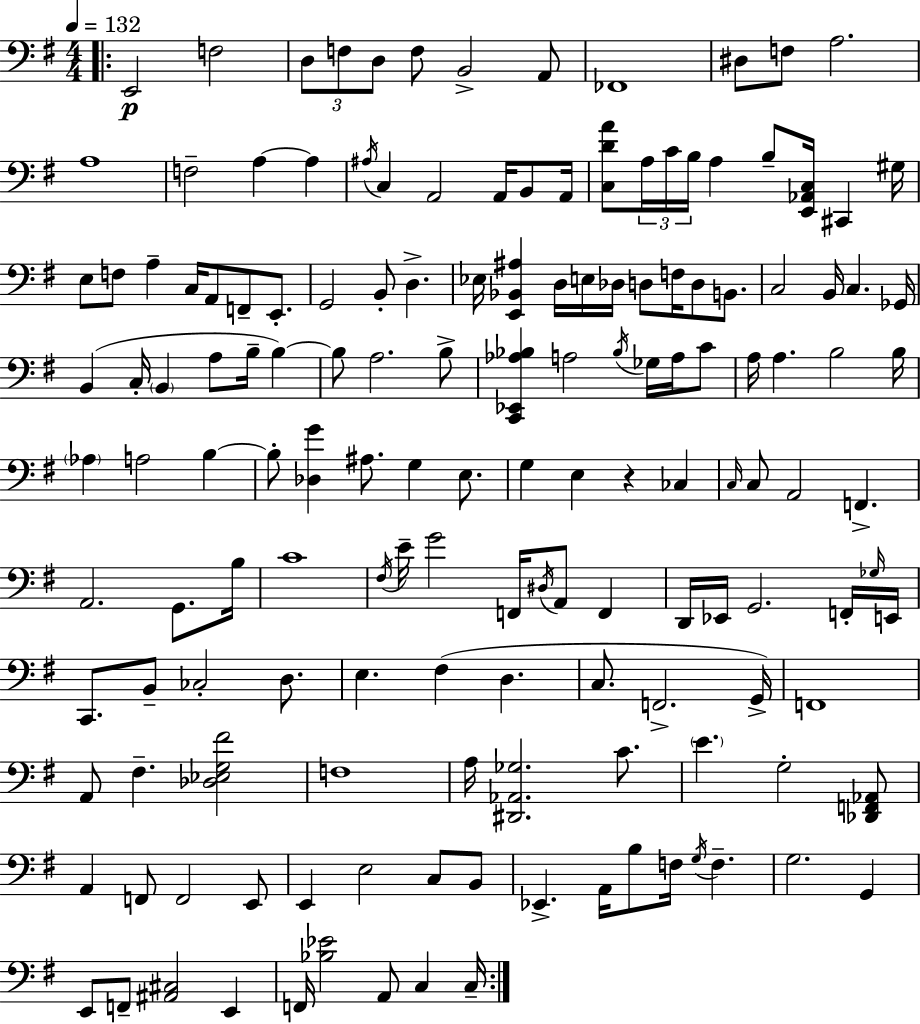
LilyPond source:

{
  \clef bass
  \numericTimeSignature
  \time 4/4
  \key e \minor
  \tempo 4 = 132
  \repeat volta 2 { \bar ".|:" e,2\p f2 | \tuplet 3/2 { d8 f8 d8 } f8 b,2-> a,8 | fes,1 | dis8 f8 a2. | \break a1 | f2-- a4~ a4 | \acciaccatura { ais16 } c4 a,2 a,16 b,8 a,16 | <c d' a'>8 \tuplet 3/2 { a16 c'16 b16 } a4 b8-- <e, aes, c>16 cis,4 gis16 | \break e8 f8 a4-- c16 a,8 f,8-- e,8.-. | g,2 b,8-. d4.-> | ees16 <e, bes, ais>4 d16 e16 des16 d8 f16 d8 b,8. | c2 b,16 c4. ges,16 | \break b,4( c16-. \parenthesize b,4 a8 b16-- b4~) | b8 a2. b8-> | <c, ees, aes bes>4 a2 \acciaccatura { bes16 } ges16 a16 c'8 | a16 a4. b2 b16 | \break \parenthesize aes4 a2 b4~ | b8-. <des g'>4 ais8. g4 e8. | g4 e4 r4 ces4 | \grace { c16 } c8 a,2 f,4.-> | \break a,2. g,8. b16 | c'1 | \acciaccatura { fis16 } e'16-- g'2 f,16 \acciaccatura { dis16 } a,8 f,4 | d,16 ees,16 g,2. f,16-. \grace { ges16 } e,16 | \break c,8. b,8-- ces2-. d8. | e4. fis4( d4. | c8. f,2.-> g,16->) | f,1 | \break a,8 fis4.-- <des ees g fis'>2 | f1 | a16 <dis, aes, ges>2. c'8. | \parenthesize e'4. g2-. <des, f, aes,>8 | \break a,4 f,8 f,2 e,8 | e,4 e2 c8 b,8 | ees,4.-> a,16 b8 f16 \acciaccatura { g16 } f4.-- | g2. g,4 | \break e,8 f,8-- <ais, cis>2 e,4 | f,16 <bes ees'>2 a,8 c4 c16-- | }
}